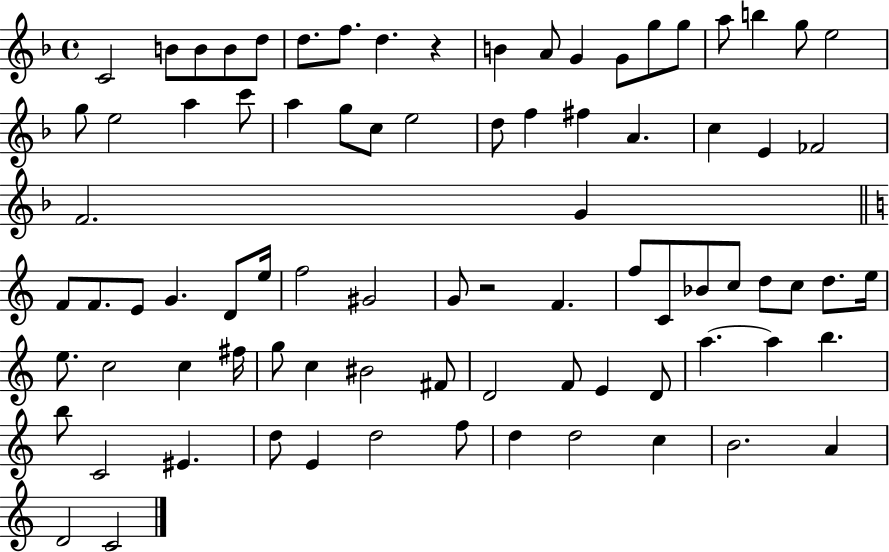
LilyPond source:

{
  \clef treble
  \time 4/4
  \defaultTimeSignature
  \key f \major
  c'2 b'8 b'8 b'8 d''8 | d''8. f''8. d''4. r4 | b'4 a'8 g'4 g'8 g''8 g''8 | a''8 b''4 g''8 e''2 | \break g''8 e''2 a''4 c'''8 | a''4 g''8 c''8 e''2 | d''8 f''4 fis''4 a'4. | c''4 e'4 fes'2 | \break f'2. g'4 | \bar "||" \break \key a \minor f'8 f'8. e'8 g'4. d'8 e''16 | f''2 gis'2 | g'8 r2 f'4. | f''8 c'8 bes'8 c''8 d''8 c''8 d''8. e''16 | \break e''8. c''2 c''4 fis''16 | g''8 c''4 bis'2 fis'8 | d'2 f'8 e'4 d'8 | a''4.~ a''4 b''4. | \break b''8 c'2 eis'4. | d''8 e'4 d''2 f''8 | d''4 d''2 c''4 | b'2. a'4 | \break d'2 c'2 | \bar "|."
}